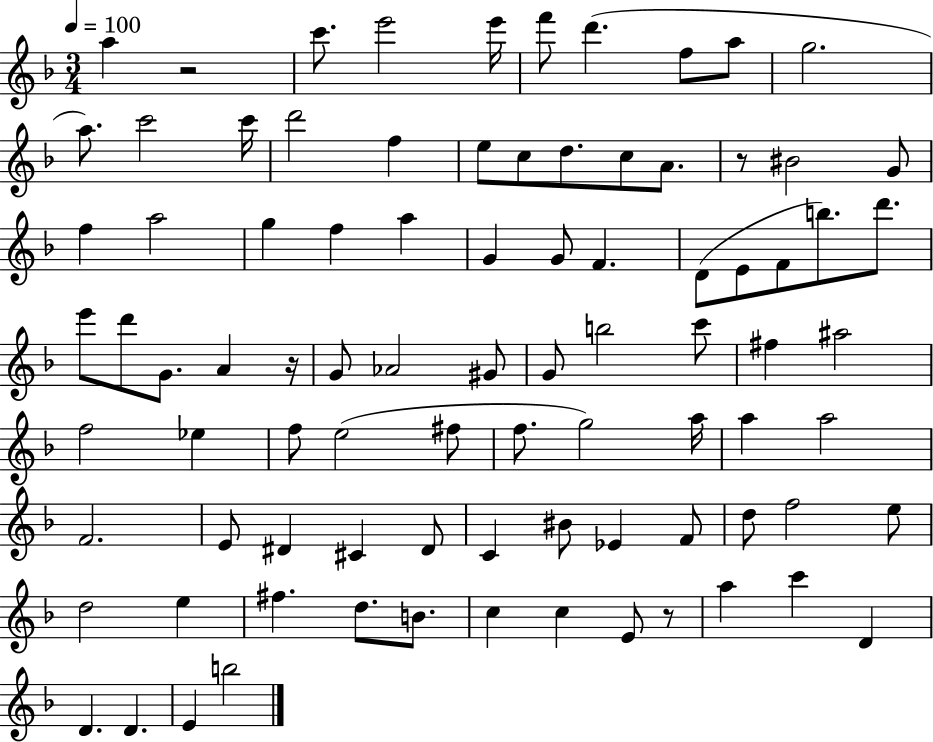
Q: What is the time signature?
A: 3/4